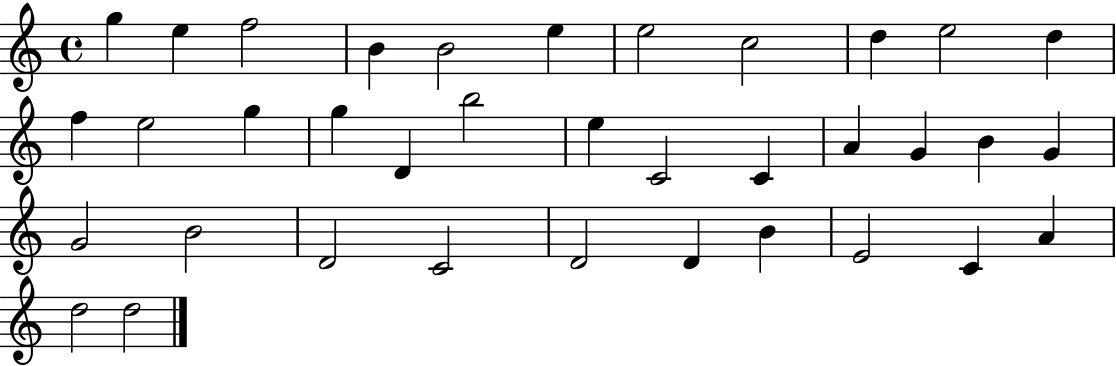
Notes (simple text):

G5/q E5/q F5/h B4/q B4/h E5/q E5/h C5/h D5/q E5/h D5/q F5/q E5/h G5/q G5/q D4/q B5/h E5/q C4/h C4/q A4/q G4/q B4/q G4/q G4/h B4/h D4/h C4/h D4/h D4/q B4/q E4/h C4/q A4/q D5/h D5/h